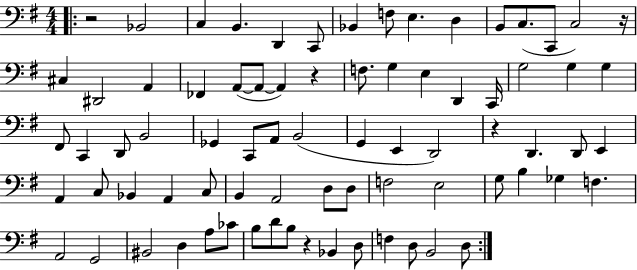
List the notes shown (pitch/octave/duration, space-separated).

R/h Bb2/h C3/q B2/q. D2/q C2/e Bb2/q F3/e E3/q. D3/q B2/e C3/e. C2/e C3/h R/s C#3/q D#2/h A2/q Fb2/q A2/e A2/e A2/q R/q F3/e. G3/q E3/q D2/q C2/s G3/h G3/q G3/q F#2/e C2/q D2/e B2/h Gb2/q C2/e A2/e B2/h G2/q E2/q D2/h R/q D2/q. D2/e E2/q A2/q C3/e Bb2/q A2/q C3/e B2/q A2/h D3/e D3/e F3/h E3/h G3/e B3/q Gb3/q F3/q. A2/h G2/h B#2/h D3/q A3/e Cb4/e B3/e D4/e B3/e R/q Bb2/q D3/e F3/q D3/e B2/h D3/e